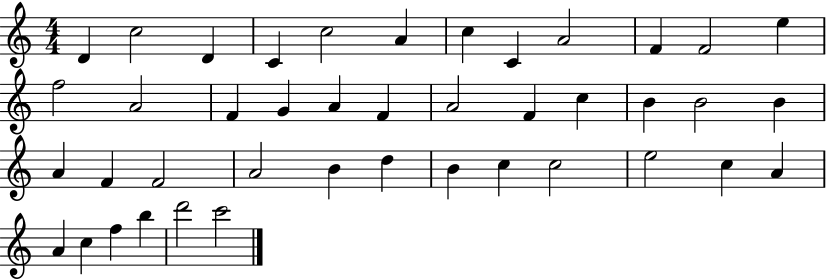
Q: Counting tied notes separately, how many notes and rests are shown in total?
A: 42